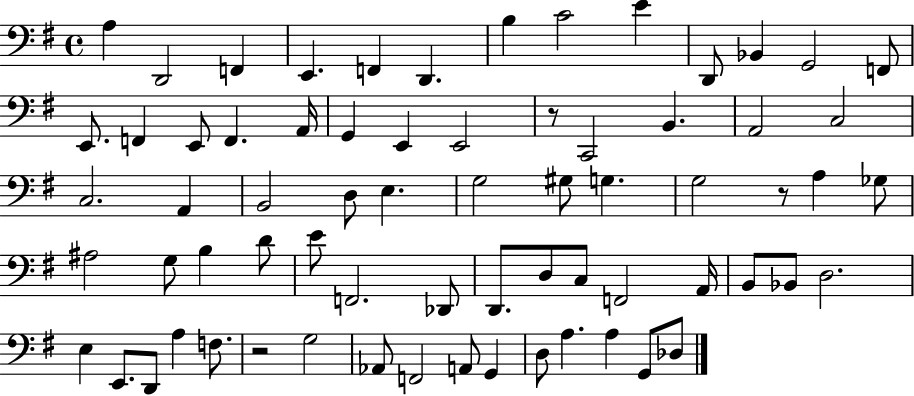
{
  \clef bass
  \time 4/4
  \defaultTimeSignature
  \key g \major
  a4 d,2 f,4 | e,4. f,4 d,4. | b4 c'2 e'4 | d,8 bes,4 g,2 f,8 | \break e,8. f,4 e,8 f,4. a,16 | g,4 e,4 e,2 | r8 c,2 b,4. | a,2 c2 | \break c2. a,4 | b,2 d8 e4. | g2 gis8 g4. | g2 r8 a4 ges8 | \break ais2 g8 b4 d'8 | e'8 f,2. des,8 | d,8. d8 c8 f,2 a,16 | b,8 bes,8 d2. | \break e4 e,8. d,8 a4 f8. | r2 g2 | aes,8 f,2 a,8 g,4 | d8 a4. a4 g,8 des8 | \break \bar "|."
}